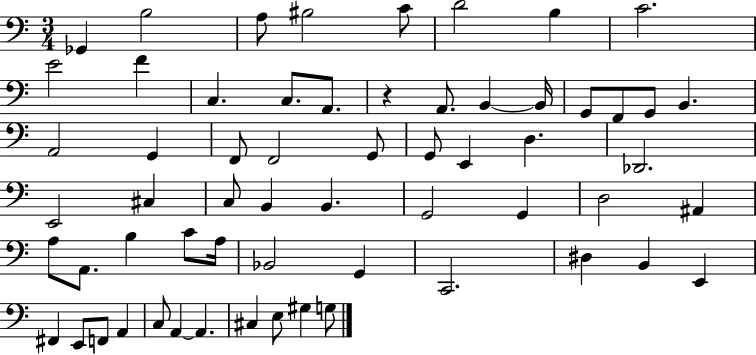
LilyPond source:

{
  \clef bass
  \numericTimeSignature
  \time 3/4
  \key c \major
  ges,4 b2 | a8 bis2 c'8 | d'2 b4 | c'2. | \break e'2 f'4 | c4. c8. a,8. | r4 a,8. b,4~ b,16 | g,8 f,8 g,8 b,4. | \break a,2 g,4 | f,8 f,2 g,8 | g,8 e,4 d4. | des,2. | \break e,2 cis4 | c8 b,4 b,4. | g,2 g,4 | d2 ais,4 | \break a8 a,8. b4 c'8 a16 | bes,2 g,4 | c,2. | dis4 b,4 e,4 | \break fis,4 e,8 f,8 a,4 | c8 a,4~ a,4. | cis4 e8 gis4 g8 | \bar "|."
}